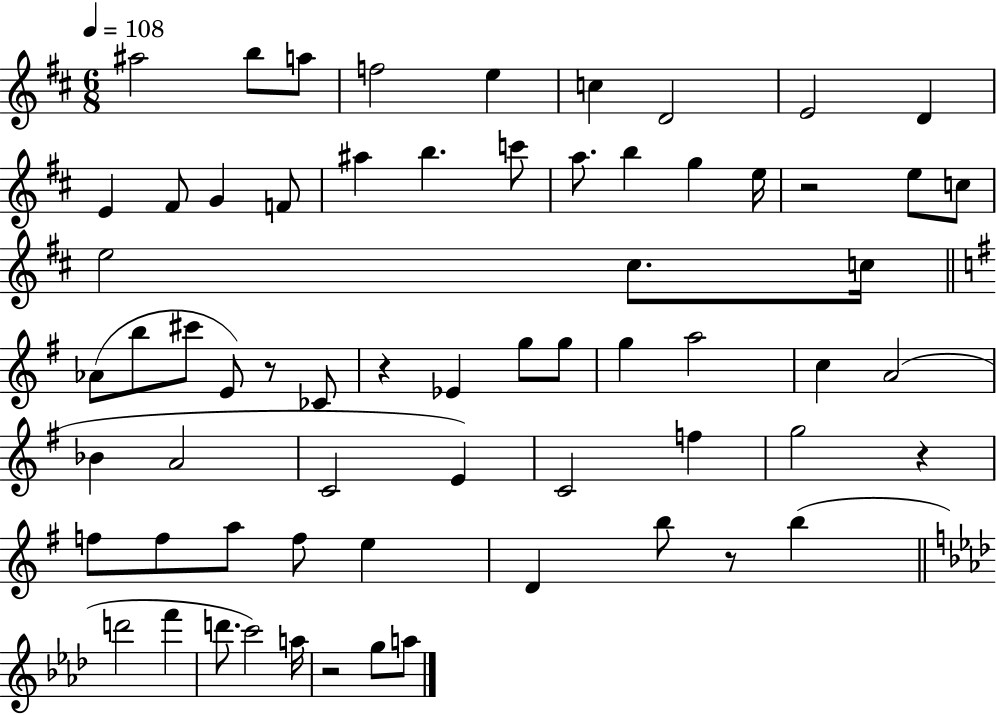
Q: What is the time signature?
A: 6/8